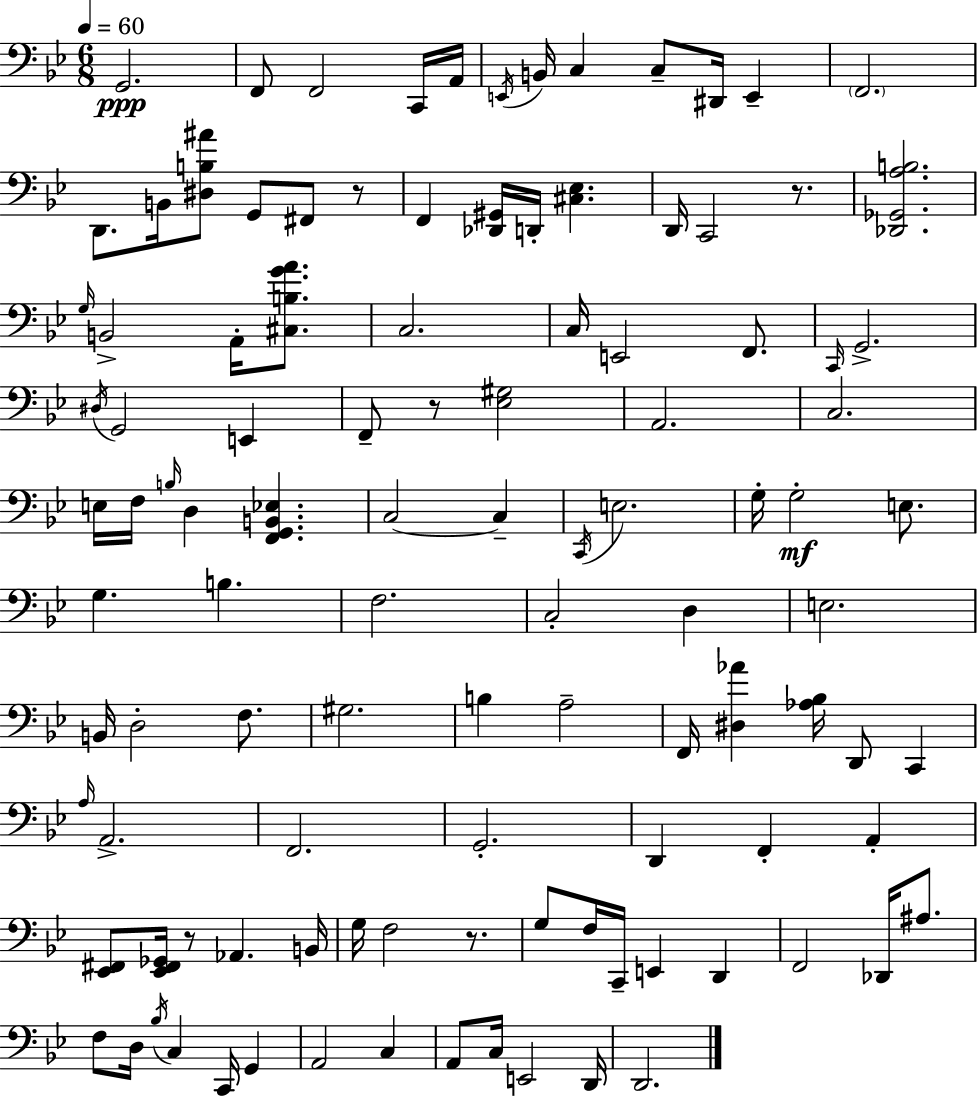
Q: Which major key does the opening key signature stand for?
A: Bb major